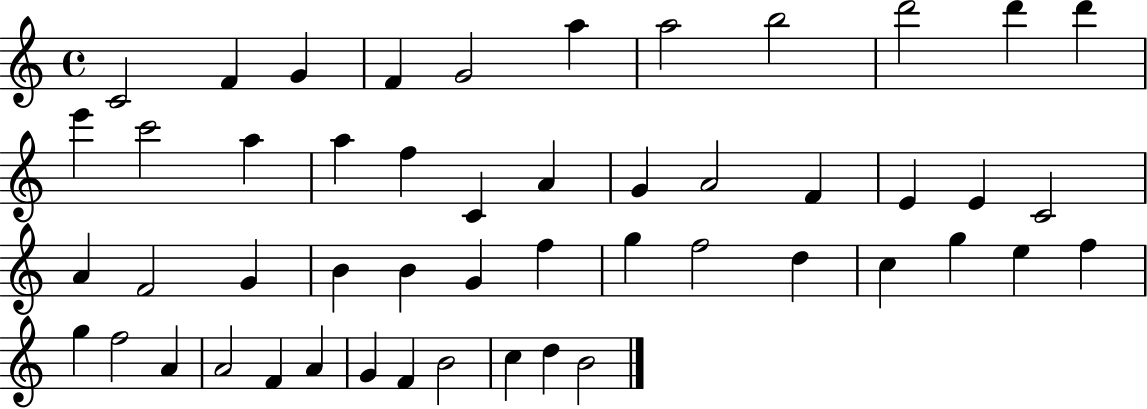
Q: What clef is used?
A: treble